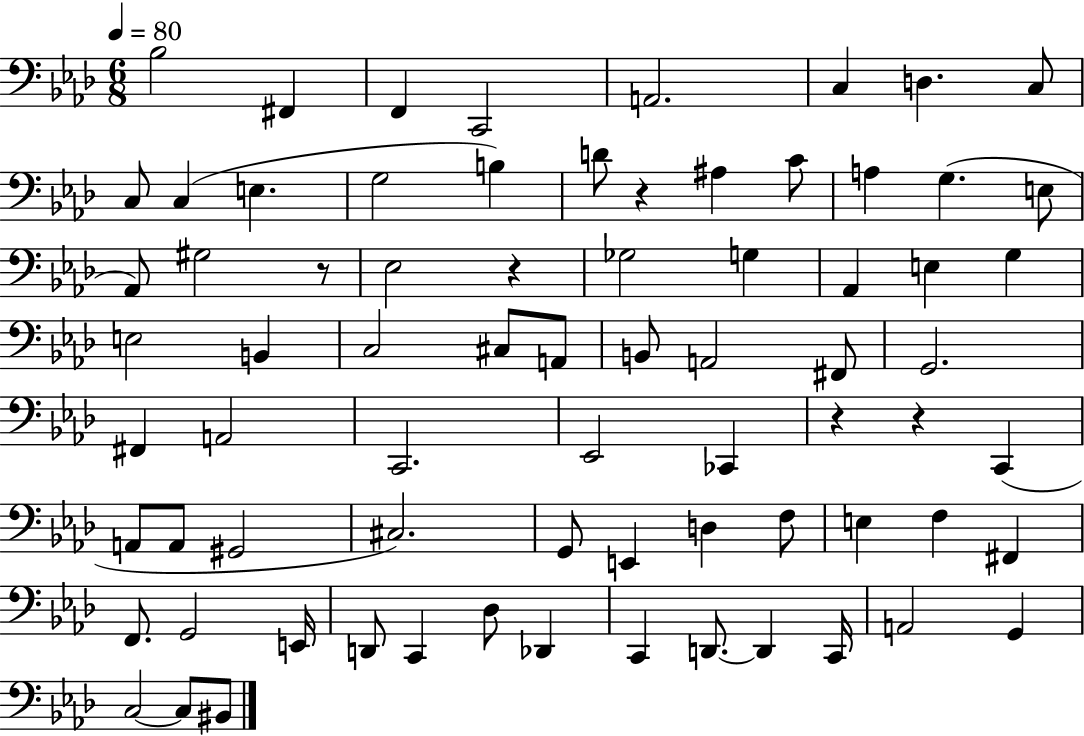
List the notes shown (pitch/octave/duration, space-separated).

Bb3/h F#2/q F2/q C2/h A2/h. C3/q D3/q. C3/e C3/e C3/q E3/q. G3/h B3/q D4/e R/q A#3/q C4/e A3/q G3/q. E3/e Ab2/e G#3/h R/e Eb3/h R/q Gb3/h G3/q Ab2/q E3/q G3/q E3/h B2/q C3/h C#3/e A2/e B2/e A2/h F#2/e G2/h. F#2/q A2/h C2/h. Eb2/h Cb2/q R/q R/q C2/q A2/e A2/e G#2/h C#3/h. G2/e E2/q D3/q F3/e E3/q F3/q F#2/q F2/e. G2/h E2/s D2/e C2/q Db3/e Db2/q C2/q D2/e. D2/q C2/s A2/h G2/q C3/h C3/e B#2/e